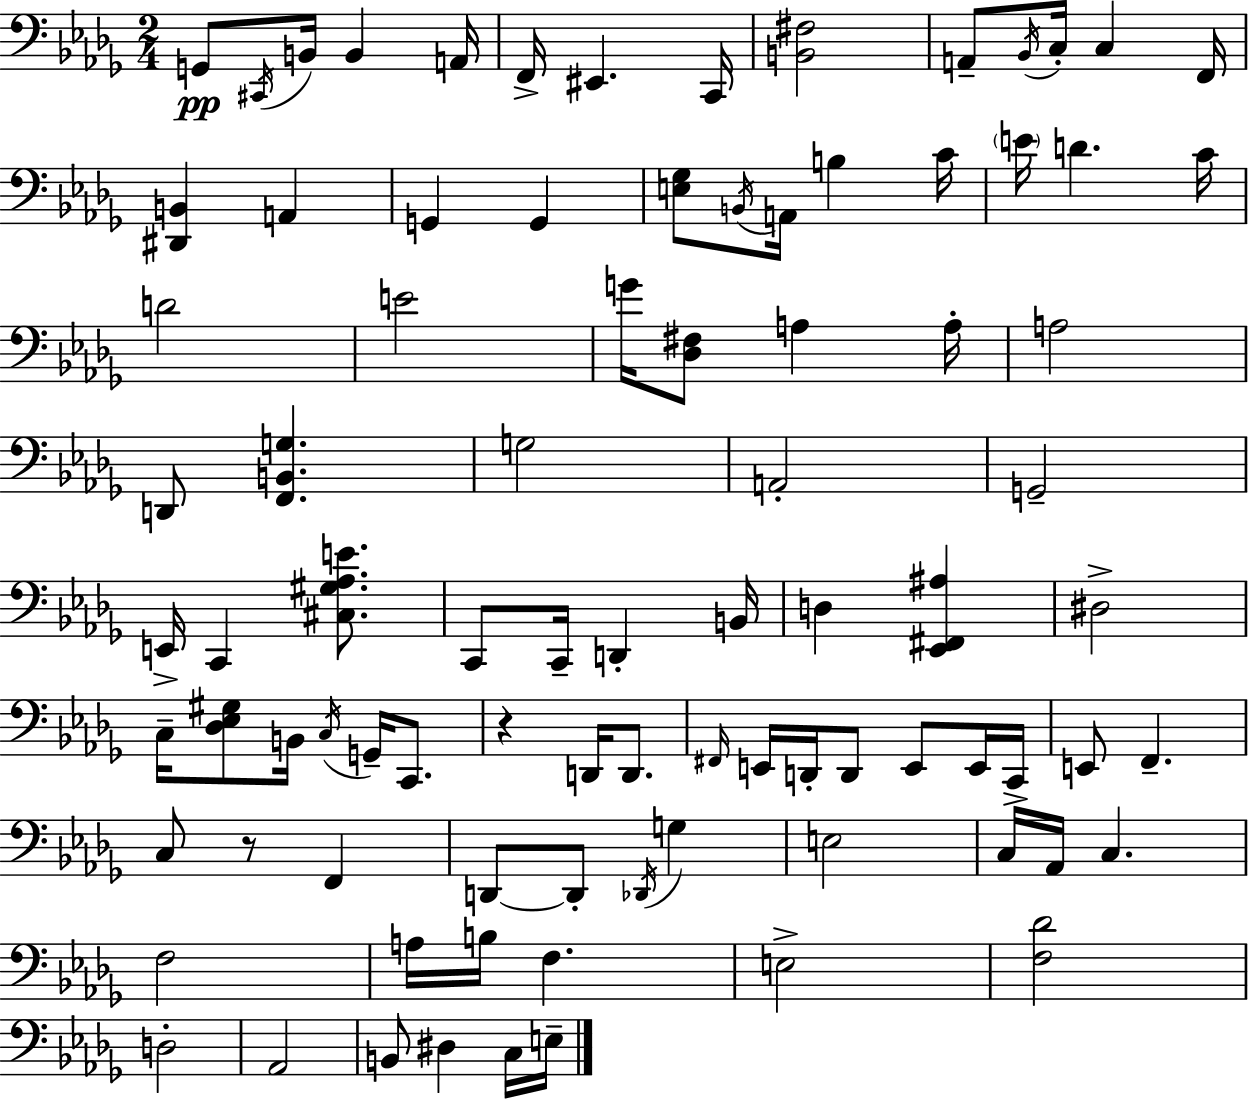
X:1
T:
M:2/4
L:1/8
K:Bbm clef=bass
!pp!=G,, {/^C,,/2} =B,,/2 =B,,2 =A,,/2 | !accent!F,,/2 ^E,,3 C,,/2 | [=B,,^F,]4 | !tenuto!=A,, {/B,,/2} .C,/2 C,2 F,,/2 |
[^D,,=B,,]2 =A,,2 | =G,,2 =G,,2 | [=E,G,] {/=B,,/2} =A,,/2 =B,2 C/2 | =E/2 =D3 C/2 |
=D4 | =E4 | =G/2 [D,^F,] =A,2 .=A,/2 | =A,4 |
=D,, [F,,=B,,=G,]3 | =G,4 | .=A,,4 | !tenuto!=G,,4 |
!accent!=E,,/2 C,,2 [^C,^G,A,=E]3/2 | C,, !tenuto!C,,/2 .=D,,2 =B,,/2 | =D,2 [E,,^F,,^A,]2 | !accent!^D,4 |
!tenuto!C,/2 [D,E,^G,] =B,,/2 {/C,/2} !tenuto!=G,,/2 C,,3/2 | z2 =D,,/2 =D,,3/2 | {^F,,/2} =E,,/2 .=D,,/2 =D,, =E,, =E,,/2 !accent!C,,/2 | =E,, !tenuto!F,,3 |
C, z F,,2 | =D,,- .=D,, {/_D,,/2} =G,2 | =E,4 | C,/2 A,,/2 C,3 |
F,4 | =A,/2 =B,/2 F,3 | !accent!=E,4 | [F,D]4 |
.=D,4 | A,,4 | =B,, ^D,2 C,/2 !tenuto!=E,/2 |]